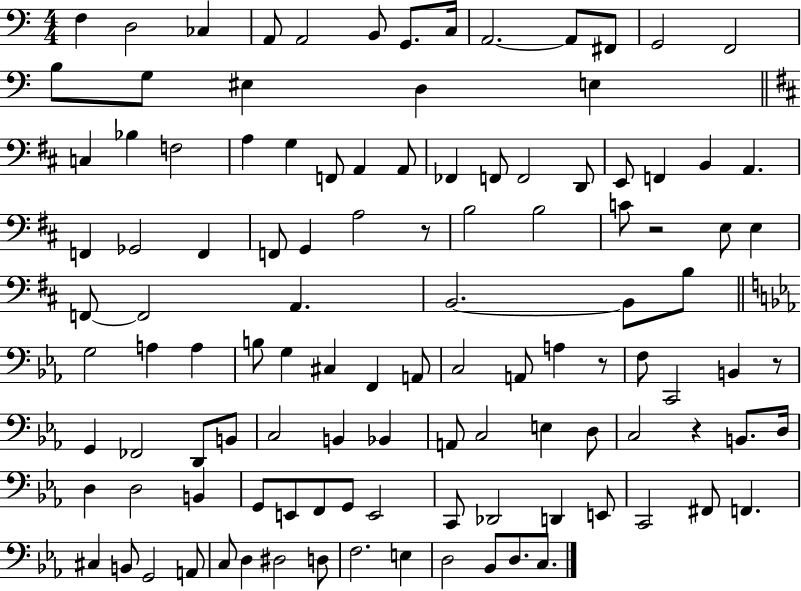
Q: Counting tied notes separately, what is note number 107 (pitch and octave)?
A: D3